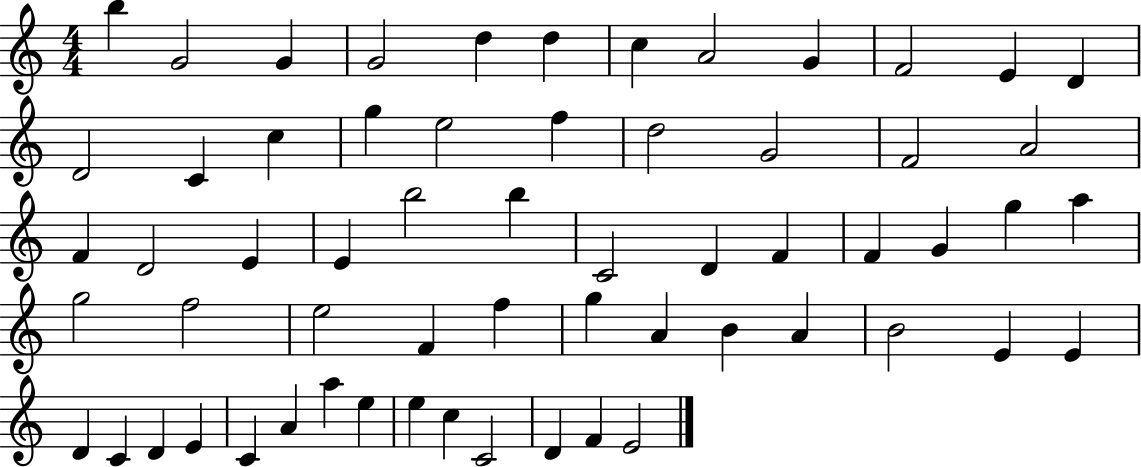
B5/q G4/h G4/q G4/h D5/q D5/q C5/q A4/h G4/q F4/h E4/q D4/q D4/h C4/q C5/q G5/q E5/h F5/q D5/h G4/h F4/h A4/h F4/q D4/h E4/q E4/q B5/h B5/q C4/h D4/q F4/q F4/q G4/q G5/q A5/q G5/h F5/h E5/h F4/q F5/q G5/q A4/q B4/q A4/q B4/h E4/q E4/q D4/q C4/q D4/q E4/q C4/q A4/q A5/q E5/q E5/q C5/q C4/h D4/q F4/q E4/h